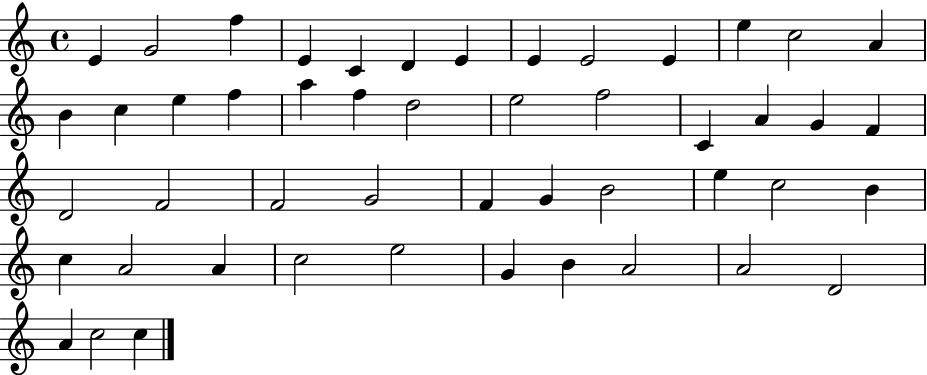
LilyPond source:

{
  \clef treble
  \time 4/4
  \defaultTimeSignature
  \key c \major
  e'4 g'2 f''4 | e'4 c'4 d'4 e'4 | e'4 e'2 e'4 | e''4 c''2 a'4 | \break b'4 c''4 e''4 f''4 | a''4 f''4 d''2 | e''2 f''2 | c'4 a'4 g'4 f'4 | \break d'2 f'2 | f'2 g'2 | f'4 g'4 b'2 | e''4 c''2 b'4 | \break c''4 a'2 a'4 | c''2 e''2 | g'4 b'4 a'2 | a'2 d'2 | \break a'4 c''2 c''4 | \bar "|."
}